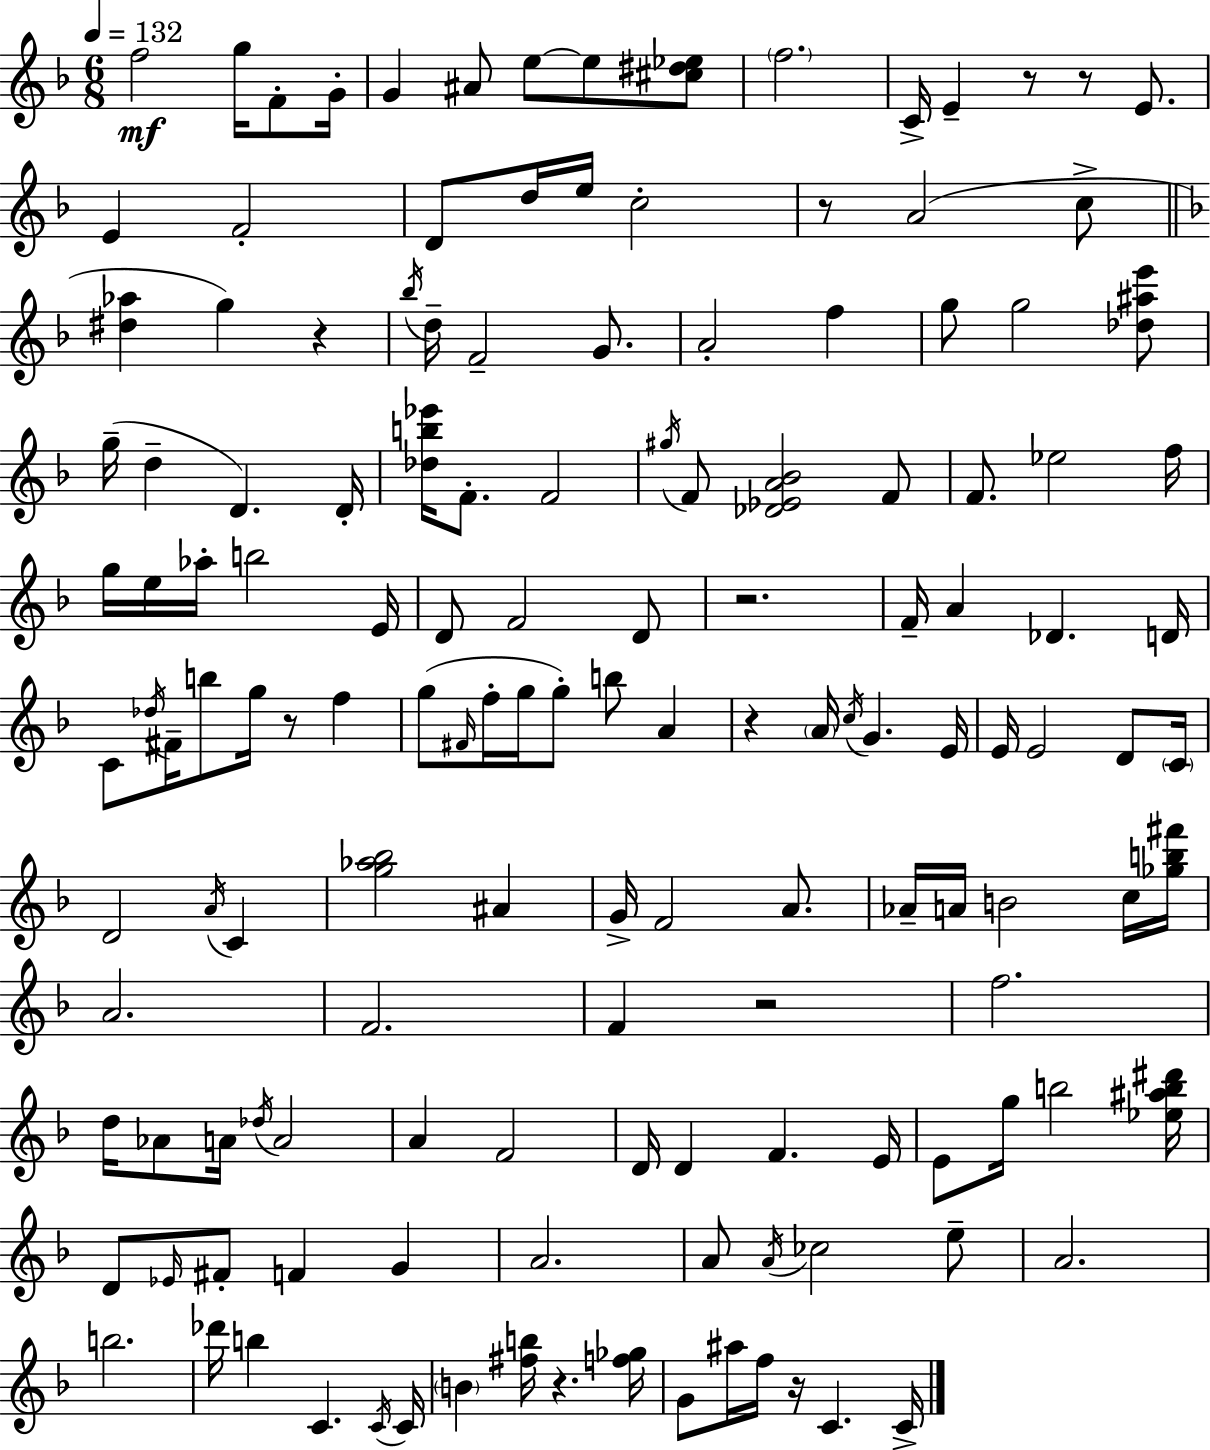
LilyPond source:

{
  \clef treble
  \numericTimeSignature
  \time 6/8
  \key d \minor
  \tempo 4 = 132
  f''2\mf g''16 f'8-. g'16-. | g'4 ais'8 e''8~ e''8 <cis'' dis'' ees''>8 | \parenthesize f''2. | c'16-> e'4-- r8 r8 e'8. | \break e'4 f'2-. | d'8 d''16 e''16 c''2-. | r8 a'2( c''8-> | \bar "||" \break \key f \major <dis'' aes''>4 g''4) r4 | \acciaccatura { bes''16 } d''16-- f'2-- g'8. | a'2-. f''4 | g''8 g''2 <des'' ais'' e'''>8 | \break g''16--( d''4-- d'4.) d'16-. | <des'' b'' ees'''>16 f'8.-. f'2 | \acciaccatura { gis''16 } f'8 <des' ees' a' bes'>2 f'8 | f'8. ees''2 f''16 | \break g''16 e''16 aes''16-. b''2 e'16 | d'8 f'2 d'8 | r2. | f'16-- a'4 des'4. d'16 | \break c'8 \acciaccatura { des''16 } fis'16-- b''8 g''16 r8 f''4 | g''8( \grace { fis'16 } f''16-. g''16 g''8-.) b''8 a'4 | r4 \parenthesize a'16 \acciaccatura { c''16 } g'4. e'16 | e'16 e'2 d'8 \parenthesize c'16 | \break d'2 \acciaccatura { a'16 } c'4 | <g'' aes'' bes''>2 ais'4 | g'16-> f'2 a'8. | aes'16-- a'16 b'2 c''16 <ges'' b'' fis'''>16 | \break a'2. | f'2. | f'4 r2 | f''2. | \break d''16 aes'8 a'16 \acciaccatura { des''16 } a'2 | a'4 f'2 | d'16 d'4 f'4. e'16 | e'8 g''16 b''2 <ees'' ais'' b'' dis'''>16 | \break d'8 \grace { ees'16 } fis'8-. f'4 g'4 | a'2. | a'8 \acciaccatura { a'16 } ces''2 e''8-- | a'2. | \break b''2. | des'''16 b''4 c'4. \acciaccatura { c'16 } c'16 | \parenthesize b'4 <fis'' b''>16 r4. <f'' ges''>16 | g'8 ais''16 f''16 r16 c'4. c'16-> | \break \bar "|."
}